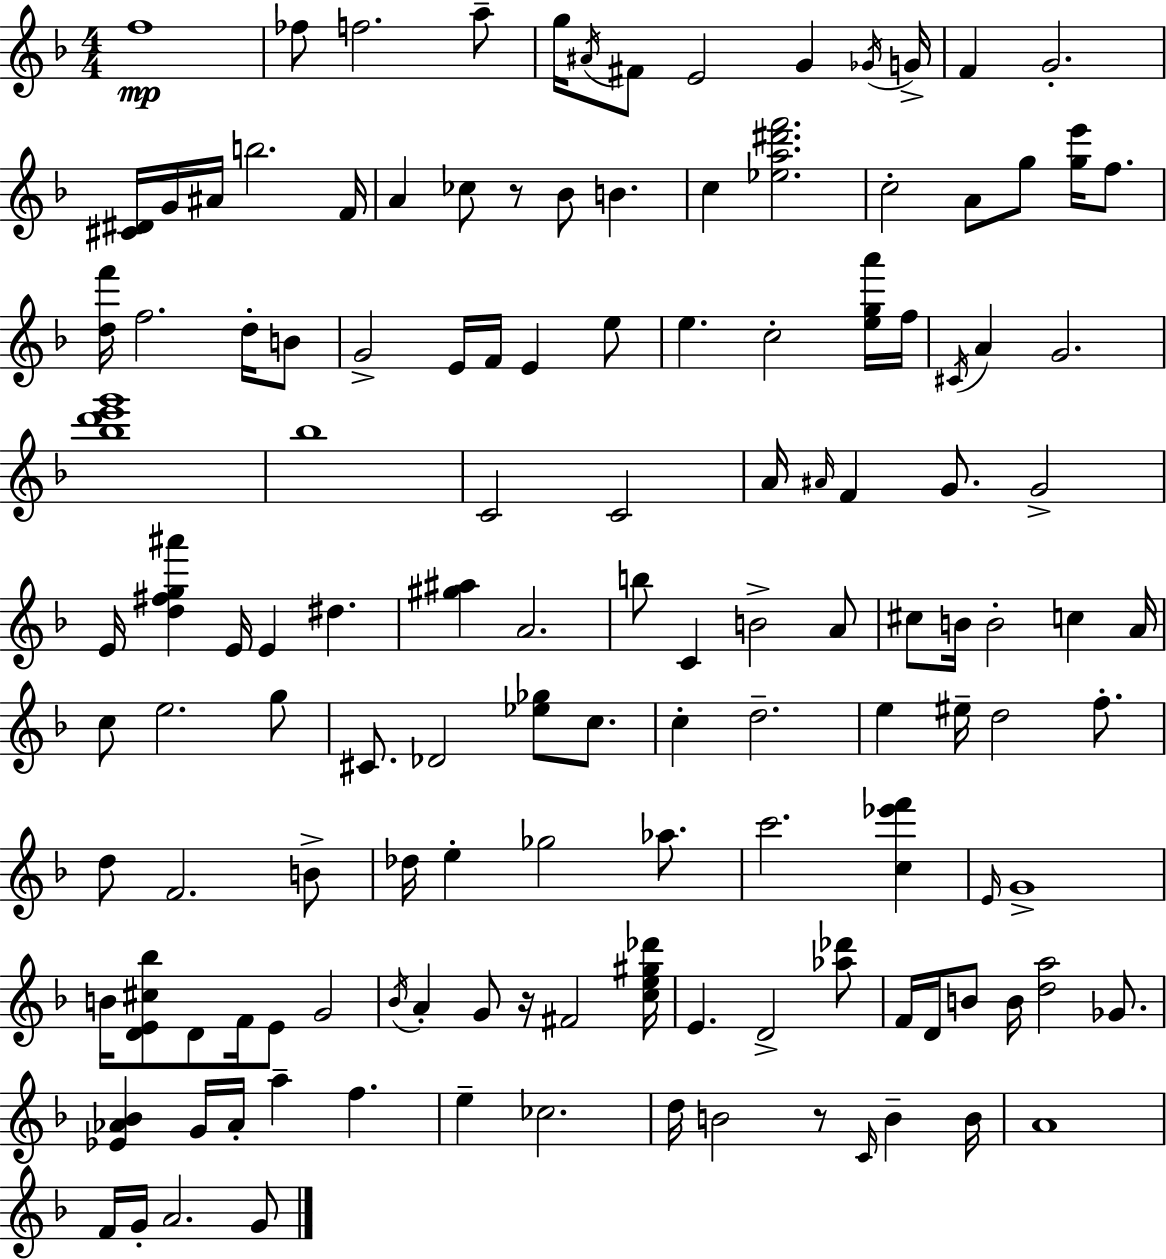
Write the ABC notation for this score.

X:1
T:
M:4/4
L:1/8
K:F
!mp!f8 | _f =f6 !tenuto!a | g/2 {/^A/2} ^F E4 G2 {/_G/2} !accent!=G/2 | F2 .G6 |
[^C^D]/2 G/2 ^A/2 =b6 F/2 | A2 _c z B =B3 | c2 [_ea^d'f']6 | .c4 A g [ge']/2 f3/2 |
[df']/2 f6 .d/2 =B | !accent!G4 E/2 F/2 E2 e | e3 .c4 [ega']/2 f/2 | {/^C/2} A2 G6 |
[bd'e'g']8 | b8 | C4 C4 | A/2 {^A/2} F2 G3/2 !accent!G4 |
E/2 [d^fg^a']2 E/2 E2 ^d3 | [^g^a]2 =A6 | =b C2 !accent!=B4 A | ^c =B/2 .=B4 =c2 A/2 |
c e6 g | ^C3/2 _D4 [_e_g] =c3/2 | .c2 !tenuto!d6 | e2 !tenuto!^e/2 d4 .f3/2 |
d F6 !accent!=B | _d/2 .e2 _g4 _a3/2 | c'6 [c_e'f']2 | {E/2} !accent!G8 |
=B/2 [DE^c_b] D F/2 E G4 | {/B/2} .A2 G z/2 ^F4 [ce^g_d']/2 | E3 !accent!D4 [_a_d'] | F/2 D/2 =B =B/2 [da]4 _G3/2 |
[_E_AB]2 G/2 ._A/2 !tenuto!=a2 f3 | !tenuto!e2 _c6 | d/2 =B4 z {C/2} !tenuto!=B2 =B/2 | A8 |
F/2 .G/2 A6 G |]